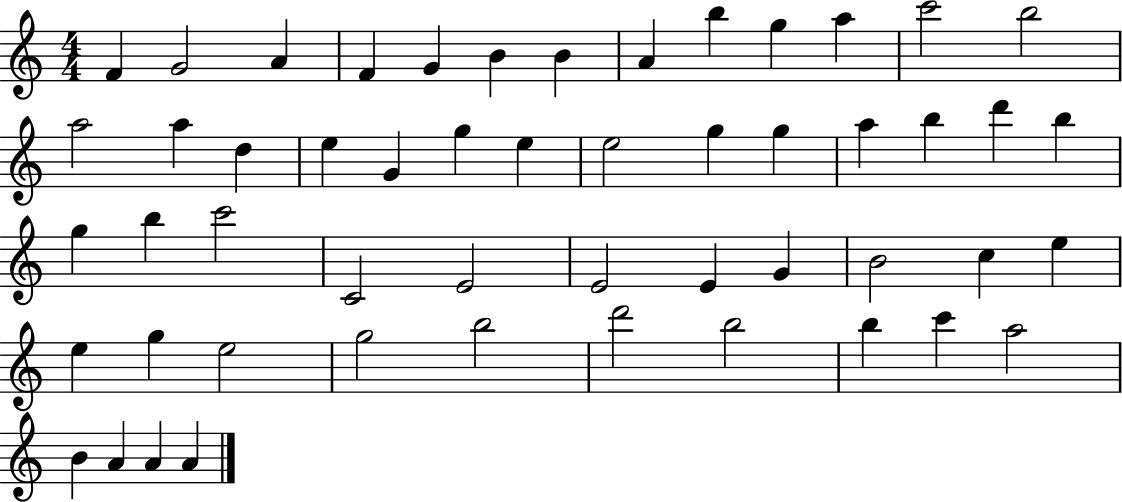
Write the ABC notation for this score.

X:1
T:
M:4/4
L:1/8
K:C
F2 G4 A2 | F2 G2 B2 B2 | A2 b2 g2 a2 | c'4 b4 |
a4 a2 d2 | e2 G2 g2 e2 | e4 g2 g2 | a2 b2 d'2 b2 |
g2 b2 c'4 | C4 E4 | E4 E2 G2 | B4 c2 e2 |
e2 g2 e4 | g4 b4 | d'4 b4 | b2 c'2 a4 |
B2 A2 A2 A2 |]